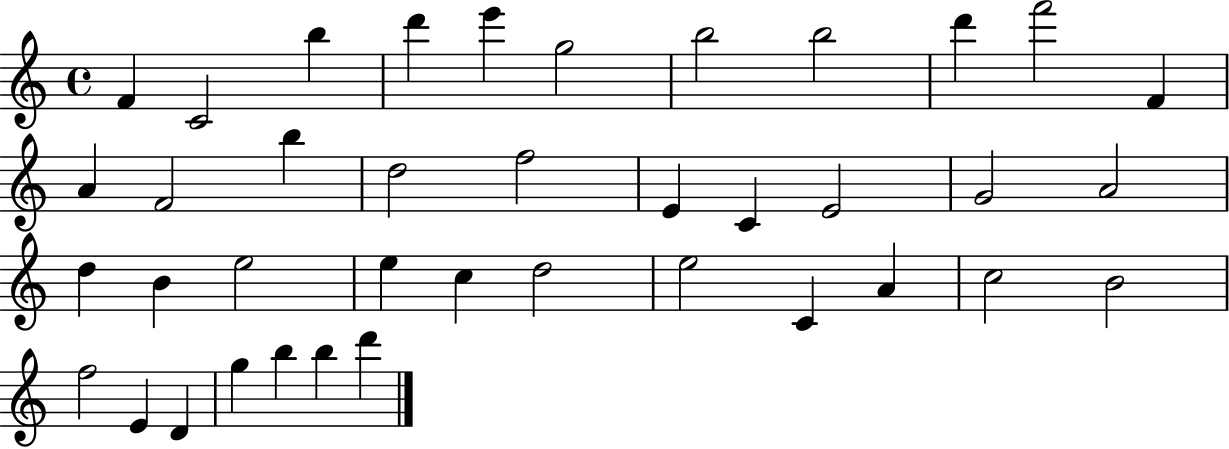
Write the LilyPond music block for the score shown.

{
  \clef treble
  \time 4/4
  \defaultTimeSignature
  \key c \major
  f'4 c'2 b''4 | d'''4 e'''4 g''2 | b''2 b''2 | d'''4 f'''2 f'4 | \break a'4 f'2 b''4 | d''2 f''2 | e'4 c'4 e'2 | g'2 a'2 | \break d''4 b'4 e''2 | e''4 c''4 d''2 | e''2 c'4 a'4 | c''2 b'2 | \break f''2 e'4 d'4 | g''4 b''4 b''4 d'''4 | \bar "|."
}